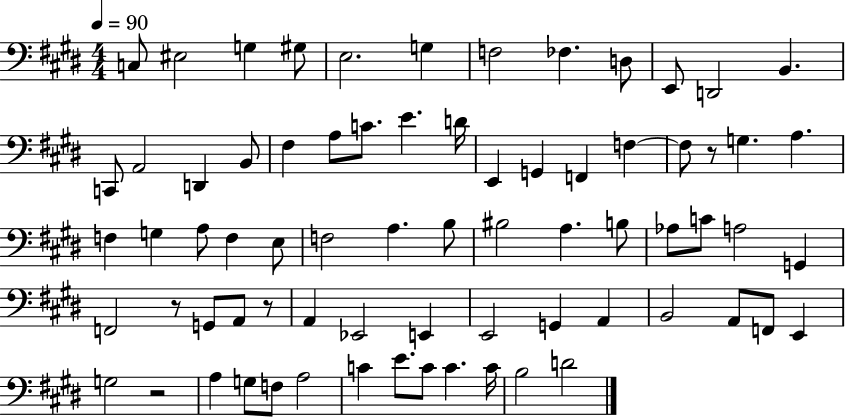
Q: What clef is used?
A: bass